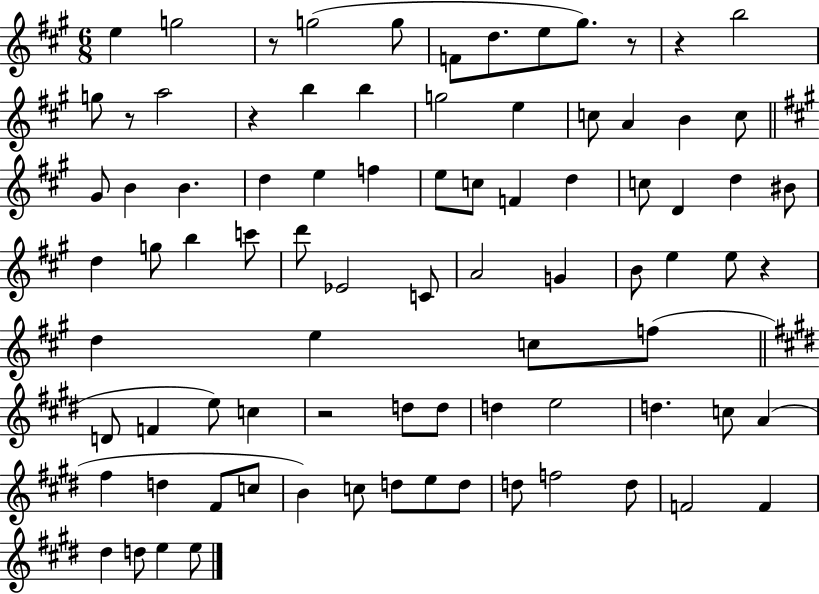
E5/q G5/h R/e G5/h G5/e F4/e D5/e. E5/e G#5/e. R/e R/q B5/h G5/e R/e A5/h R/q B5/q B5/q G5/h E5/q C5/e A4/q B4/q C5/e G#4/e B4/q B4/q. D5/q E5/q F5/q E5/e C5/e F4/q D5/q C5/e D4/q D5/q B#4/e D5/q G5/e B5/q C6/e D6/e Eb4/h C4/e A4/h G4/q B4/e E5/q E5/e R/q D5/q E5/q C5/e F5/e D4/e F4/q E5/e C5/q R/h D5/e D5/e D5/q E5/h D5/q. C5/e A4/q F#5/q D5/q F#4/e C5/e B4/q C5/e D5/e E5/e D5/e D5/e F5/h D5/e F4/h F4/q D#5/q D5/e E5/q E5/e